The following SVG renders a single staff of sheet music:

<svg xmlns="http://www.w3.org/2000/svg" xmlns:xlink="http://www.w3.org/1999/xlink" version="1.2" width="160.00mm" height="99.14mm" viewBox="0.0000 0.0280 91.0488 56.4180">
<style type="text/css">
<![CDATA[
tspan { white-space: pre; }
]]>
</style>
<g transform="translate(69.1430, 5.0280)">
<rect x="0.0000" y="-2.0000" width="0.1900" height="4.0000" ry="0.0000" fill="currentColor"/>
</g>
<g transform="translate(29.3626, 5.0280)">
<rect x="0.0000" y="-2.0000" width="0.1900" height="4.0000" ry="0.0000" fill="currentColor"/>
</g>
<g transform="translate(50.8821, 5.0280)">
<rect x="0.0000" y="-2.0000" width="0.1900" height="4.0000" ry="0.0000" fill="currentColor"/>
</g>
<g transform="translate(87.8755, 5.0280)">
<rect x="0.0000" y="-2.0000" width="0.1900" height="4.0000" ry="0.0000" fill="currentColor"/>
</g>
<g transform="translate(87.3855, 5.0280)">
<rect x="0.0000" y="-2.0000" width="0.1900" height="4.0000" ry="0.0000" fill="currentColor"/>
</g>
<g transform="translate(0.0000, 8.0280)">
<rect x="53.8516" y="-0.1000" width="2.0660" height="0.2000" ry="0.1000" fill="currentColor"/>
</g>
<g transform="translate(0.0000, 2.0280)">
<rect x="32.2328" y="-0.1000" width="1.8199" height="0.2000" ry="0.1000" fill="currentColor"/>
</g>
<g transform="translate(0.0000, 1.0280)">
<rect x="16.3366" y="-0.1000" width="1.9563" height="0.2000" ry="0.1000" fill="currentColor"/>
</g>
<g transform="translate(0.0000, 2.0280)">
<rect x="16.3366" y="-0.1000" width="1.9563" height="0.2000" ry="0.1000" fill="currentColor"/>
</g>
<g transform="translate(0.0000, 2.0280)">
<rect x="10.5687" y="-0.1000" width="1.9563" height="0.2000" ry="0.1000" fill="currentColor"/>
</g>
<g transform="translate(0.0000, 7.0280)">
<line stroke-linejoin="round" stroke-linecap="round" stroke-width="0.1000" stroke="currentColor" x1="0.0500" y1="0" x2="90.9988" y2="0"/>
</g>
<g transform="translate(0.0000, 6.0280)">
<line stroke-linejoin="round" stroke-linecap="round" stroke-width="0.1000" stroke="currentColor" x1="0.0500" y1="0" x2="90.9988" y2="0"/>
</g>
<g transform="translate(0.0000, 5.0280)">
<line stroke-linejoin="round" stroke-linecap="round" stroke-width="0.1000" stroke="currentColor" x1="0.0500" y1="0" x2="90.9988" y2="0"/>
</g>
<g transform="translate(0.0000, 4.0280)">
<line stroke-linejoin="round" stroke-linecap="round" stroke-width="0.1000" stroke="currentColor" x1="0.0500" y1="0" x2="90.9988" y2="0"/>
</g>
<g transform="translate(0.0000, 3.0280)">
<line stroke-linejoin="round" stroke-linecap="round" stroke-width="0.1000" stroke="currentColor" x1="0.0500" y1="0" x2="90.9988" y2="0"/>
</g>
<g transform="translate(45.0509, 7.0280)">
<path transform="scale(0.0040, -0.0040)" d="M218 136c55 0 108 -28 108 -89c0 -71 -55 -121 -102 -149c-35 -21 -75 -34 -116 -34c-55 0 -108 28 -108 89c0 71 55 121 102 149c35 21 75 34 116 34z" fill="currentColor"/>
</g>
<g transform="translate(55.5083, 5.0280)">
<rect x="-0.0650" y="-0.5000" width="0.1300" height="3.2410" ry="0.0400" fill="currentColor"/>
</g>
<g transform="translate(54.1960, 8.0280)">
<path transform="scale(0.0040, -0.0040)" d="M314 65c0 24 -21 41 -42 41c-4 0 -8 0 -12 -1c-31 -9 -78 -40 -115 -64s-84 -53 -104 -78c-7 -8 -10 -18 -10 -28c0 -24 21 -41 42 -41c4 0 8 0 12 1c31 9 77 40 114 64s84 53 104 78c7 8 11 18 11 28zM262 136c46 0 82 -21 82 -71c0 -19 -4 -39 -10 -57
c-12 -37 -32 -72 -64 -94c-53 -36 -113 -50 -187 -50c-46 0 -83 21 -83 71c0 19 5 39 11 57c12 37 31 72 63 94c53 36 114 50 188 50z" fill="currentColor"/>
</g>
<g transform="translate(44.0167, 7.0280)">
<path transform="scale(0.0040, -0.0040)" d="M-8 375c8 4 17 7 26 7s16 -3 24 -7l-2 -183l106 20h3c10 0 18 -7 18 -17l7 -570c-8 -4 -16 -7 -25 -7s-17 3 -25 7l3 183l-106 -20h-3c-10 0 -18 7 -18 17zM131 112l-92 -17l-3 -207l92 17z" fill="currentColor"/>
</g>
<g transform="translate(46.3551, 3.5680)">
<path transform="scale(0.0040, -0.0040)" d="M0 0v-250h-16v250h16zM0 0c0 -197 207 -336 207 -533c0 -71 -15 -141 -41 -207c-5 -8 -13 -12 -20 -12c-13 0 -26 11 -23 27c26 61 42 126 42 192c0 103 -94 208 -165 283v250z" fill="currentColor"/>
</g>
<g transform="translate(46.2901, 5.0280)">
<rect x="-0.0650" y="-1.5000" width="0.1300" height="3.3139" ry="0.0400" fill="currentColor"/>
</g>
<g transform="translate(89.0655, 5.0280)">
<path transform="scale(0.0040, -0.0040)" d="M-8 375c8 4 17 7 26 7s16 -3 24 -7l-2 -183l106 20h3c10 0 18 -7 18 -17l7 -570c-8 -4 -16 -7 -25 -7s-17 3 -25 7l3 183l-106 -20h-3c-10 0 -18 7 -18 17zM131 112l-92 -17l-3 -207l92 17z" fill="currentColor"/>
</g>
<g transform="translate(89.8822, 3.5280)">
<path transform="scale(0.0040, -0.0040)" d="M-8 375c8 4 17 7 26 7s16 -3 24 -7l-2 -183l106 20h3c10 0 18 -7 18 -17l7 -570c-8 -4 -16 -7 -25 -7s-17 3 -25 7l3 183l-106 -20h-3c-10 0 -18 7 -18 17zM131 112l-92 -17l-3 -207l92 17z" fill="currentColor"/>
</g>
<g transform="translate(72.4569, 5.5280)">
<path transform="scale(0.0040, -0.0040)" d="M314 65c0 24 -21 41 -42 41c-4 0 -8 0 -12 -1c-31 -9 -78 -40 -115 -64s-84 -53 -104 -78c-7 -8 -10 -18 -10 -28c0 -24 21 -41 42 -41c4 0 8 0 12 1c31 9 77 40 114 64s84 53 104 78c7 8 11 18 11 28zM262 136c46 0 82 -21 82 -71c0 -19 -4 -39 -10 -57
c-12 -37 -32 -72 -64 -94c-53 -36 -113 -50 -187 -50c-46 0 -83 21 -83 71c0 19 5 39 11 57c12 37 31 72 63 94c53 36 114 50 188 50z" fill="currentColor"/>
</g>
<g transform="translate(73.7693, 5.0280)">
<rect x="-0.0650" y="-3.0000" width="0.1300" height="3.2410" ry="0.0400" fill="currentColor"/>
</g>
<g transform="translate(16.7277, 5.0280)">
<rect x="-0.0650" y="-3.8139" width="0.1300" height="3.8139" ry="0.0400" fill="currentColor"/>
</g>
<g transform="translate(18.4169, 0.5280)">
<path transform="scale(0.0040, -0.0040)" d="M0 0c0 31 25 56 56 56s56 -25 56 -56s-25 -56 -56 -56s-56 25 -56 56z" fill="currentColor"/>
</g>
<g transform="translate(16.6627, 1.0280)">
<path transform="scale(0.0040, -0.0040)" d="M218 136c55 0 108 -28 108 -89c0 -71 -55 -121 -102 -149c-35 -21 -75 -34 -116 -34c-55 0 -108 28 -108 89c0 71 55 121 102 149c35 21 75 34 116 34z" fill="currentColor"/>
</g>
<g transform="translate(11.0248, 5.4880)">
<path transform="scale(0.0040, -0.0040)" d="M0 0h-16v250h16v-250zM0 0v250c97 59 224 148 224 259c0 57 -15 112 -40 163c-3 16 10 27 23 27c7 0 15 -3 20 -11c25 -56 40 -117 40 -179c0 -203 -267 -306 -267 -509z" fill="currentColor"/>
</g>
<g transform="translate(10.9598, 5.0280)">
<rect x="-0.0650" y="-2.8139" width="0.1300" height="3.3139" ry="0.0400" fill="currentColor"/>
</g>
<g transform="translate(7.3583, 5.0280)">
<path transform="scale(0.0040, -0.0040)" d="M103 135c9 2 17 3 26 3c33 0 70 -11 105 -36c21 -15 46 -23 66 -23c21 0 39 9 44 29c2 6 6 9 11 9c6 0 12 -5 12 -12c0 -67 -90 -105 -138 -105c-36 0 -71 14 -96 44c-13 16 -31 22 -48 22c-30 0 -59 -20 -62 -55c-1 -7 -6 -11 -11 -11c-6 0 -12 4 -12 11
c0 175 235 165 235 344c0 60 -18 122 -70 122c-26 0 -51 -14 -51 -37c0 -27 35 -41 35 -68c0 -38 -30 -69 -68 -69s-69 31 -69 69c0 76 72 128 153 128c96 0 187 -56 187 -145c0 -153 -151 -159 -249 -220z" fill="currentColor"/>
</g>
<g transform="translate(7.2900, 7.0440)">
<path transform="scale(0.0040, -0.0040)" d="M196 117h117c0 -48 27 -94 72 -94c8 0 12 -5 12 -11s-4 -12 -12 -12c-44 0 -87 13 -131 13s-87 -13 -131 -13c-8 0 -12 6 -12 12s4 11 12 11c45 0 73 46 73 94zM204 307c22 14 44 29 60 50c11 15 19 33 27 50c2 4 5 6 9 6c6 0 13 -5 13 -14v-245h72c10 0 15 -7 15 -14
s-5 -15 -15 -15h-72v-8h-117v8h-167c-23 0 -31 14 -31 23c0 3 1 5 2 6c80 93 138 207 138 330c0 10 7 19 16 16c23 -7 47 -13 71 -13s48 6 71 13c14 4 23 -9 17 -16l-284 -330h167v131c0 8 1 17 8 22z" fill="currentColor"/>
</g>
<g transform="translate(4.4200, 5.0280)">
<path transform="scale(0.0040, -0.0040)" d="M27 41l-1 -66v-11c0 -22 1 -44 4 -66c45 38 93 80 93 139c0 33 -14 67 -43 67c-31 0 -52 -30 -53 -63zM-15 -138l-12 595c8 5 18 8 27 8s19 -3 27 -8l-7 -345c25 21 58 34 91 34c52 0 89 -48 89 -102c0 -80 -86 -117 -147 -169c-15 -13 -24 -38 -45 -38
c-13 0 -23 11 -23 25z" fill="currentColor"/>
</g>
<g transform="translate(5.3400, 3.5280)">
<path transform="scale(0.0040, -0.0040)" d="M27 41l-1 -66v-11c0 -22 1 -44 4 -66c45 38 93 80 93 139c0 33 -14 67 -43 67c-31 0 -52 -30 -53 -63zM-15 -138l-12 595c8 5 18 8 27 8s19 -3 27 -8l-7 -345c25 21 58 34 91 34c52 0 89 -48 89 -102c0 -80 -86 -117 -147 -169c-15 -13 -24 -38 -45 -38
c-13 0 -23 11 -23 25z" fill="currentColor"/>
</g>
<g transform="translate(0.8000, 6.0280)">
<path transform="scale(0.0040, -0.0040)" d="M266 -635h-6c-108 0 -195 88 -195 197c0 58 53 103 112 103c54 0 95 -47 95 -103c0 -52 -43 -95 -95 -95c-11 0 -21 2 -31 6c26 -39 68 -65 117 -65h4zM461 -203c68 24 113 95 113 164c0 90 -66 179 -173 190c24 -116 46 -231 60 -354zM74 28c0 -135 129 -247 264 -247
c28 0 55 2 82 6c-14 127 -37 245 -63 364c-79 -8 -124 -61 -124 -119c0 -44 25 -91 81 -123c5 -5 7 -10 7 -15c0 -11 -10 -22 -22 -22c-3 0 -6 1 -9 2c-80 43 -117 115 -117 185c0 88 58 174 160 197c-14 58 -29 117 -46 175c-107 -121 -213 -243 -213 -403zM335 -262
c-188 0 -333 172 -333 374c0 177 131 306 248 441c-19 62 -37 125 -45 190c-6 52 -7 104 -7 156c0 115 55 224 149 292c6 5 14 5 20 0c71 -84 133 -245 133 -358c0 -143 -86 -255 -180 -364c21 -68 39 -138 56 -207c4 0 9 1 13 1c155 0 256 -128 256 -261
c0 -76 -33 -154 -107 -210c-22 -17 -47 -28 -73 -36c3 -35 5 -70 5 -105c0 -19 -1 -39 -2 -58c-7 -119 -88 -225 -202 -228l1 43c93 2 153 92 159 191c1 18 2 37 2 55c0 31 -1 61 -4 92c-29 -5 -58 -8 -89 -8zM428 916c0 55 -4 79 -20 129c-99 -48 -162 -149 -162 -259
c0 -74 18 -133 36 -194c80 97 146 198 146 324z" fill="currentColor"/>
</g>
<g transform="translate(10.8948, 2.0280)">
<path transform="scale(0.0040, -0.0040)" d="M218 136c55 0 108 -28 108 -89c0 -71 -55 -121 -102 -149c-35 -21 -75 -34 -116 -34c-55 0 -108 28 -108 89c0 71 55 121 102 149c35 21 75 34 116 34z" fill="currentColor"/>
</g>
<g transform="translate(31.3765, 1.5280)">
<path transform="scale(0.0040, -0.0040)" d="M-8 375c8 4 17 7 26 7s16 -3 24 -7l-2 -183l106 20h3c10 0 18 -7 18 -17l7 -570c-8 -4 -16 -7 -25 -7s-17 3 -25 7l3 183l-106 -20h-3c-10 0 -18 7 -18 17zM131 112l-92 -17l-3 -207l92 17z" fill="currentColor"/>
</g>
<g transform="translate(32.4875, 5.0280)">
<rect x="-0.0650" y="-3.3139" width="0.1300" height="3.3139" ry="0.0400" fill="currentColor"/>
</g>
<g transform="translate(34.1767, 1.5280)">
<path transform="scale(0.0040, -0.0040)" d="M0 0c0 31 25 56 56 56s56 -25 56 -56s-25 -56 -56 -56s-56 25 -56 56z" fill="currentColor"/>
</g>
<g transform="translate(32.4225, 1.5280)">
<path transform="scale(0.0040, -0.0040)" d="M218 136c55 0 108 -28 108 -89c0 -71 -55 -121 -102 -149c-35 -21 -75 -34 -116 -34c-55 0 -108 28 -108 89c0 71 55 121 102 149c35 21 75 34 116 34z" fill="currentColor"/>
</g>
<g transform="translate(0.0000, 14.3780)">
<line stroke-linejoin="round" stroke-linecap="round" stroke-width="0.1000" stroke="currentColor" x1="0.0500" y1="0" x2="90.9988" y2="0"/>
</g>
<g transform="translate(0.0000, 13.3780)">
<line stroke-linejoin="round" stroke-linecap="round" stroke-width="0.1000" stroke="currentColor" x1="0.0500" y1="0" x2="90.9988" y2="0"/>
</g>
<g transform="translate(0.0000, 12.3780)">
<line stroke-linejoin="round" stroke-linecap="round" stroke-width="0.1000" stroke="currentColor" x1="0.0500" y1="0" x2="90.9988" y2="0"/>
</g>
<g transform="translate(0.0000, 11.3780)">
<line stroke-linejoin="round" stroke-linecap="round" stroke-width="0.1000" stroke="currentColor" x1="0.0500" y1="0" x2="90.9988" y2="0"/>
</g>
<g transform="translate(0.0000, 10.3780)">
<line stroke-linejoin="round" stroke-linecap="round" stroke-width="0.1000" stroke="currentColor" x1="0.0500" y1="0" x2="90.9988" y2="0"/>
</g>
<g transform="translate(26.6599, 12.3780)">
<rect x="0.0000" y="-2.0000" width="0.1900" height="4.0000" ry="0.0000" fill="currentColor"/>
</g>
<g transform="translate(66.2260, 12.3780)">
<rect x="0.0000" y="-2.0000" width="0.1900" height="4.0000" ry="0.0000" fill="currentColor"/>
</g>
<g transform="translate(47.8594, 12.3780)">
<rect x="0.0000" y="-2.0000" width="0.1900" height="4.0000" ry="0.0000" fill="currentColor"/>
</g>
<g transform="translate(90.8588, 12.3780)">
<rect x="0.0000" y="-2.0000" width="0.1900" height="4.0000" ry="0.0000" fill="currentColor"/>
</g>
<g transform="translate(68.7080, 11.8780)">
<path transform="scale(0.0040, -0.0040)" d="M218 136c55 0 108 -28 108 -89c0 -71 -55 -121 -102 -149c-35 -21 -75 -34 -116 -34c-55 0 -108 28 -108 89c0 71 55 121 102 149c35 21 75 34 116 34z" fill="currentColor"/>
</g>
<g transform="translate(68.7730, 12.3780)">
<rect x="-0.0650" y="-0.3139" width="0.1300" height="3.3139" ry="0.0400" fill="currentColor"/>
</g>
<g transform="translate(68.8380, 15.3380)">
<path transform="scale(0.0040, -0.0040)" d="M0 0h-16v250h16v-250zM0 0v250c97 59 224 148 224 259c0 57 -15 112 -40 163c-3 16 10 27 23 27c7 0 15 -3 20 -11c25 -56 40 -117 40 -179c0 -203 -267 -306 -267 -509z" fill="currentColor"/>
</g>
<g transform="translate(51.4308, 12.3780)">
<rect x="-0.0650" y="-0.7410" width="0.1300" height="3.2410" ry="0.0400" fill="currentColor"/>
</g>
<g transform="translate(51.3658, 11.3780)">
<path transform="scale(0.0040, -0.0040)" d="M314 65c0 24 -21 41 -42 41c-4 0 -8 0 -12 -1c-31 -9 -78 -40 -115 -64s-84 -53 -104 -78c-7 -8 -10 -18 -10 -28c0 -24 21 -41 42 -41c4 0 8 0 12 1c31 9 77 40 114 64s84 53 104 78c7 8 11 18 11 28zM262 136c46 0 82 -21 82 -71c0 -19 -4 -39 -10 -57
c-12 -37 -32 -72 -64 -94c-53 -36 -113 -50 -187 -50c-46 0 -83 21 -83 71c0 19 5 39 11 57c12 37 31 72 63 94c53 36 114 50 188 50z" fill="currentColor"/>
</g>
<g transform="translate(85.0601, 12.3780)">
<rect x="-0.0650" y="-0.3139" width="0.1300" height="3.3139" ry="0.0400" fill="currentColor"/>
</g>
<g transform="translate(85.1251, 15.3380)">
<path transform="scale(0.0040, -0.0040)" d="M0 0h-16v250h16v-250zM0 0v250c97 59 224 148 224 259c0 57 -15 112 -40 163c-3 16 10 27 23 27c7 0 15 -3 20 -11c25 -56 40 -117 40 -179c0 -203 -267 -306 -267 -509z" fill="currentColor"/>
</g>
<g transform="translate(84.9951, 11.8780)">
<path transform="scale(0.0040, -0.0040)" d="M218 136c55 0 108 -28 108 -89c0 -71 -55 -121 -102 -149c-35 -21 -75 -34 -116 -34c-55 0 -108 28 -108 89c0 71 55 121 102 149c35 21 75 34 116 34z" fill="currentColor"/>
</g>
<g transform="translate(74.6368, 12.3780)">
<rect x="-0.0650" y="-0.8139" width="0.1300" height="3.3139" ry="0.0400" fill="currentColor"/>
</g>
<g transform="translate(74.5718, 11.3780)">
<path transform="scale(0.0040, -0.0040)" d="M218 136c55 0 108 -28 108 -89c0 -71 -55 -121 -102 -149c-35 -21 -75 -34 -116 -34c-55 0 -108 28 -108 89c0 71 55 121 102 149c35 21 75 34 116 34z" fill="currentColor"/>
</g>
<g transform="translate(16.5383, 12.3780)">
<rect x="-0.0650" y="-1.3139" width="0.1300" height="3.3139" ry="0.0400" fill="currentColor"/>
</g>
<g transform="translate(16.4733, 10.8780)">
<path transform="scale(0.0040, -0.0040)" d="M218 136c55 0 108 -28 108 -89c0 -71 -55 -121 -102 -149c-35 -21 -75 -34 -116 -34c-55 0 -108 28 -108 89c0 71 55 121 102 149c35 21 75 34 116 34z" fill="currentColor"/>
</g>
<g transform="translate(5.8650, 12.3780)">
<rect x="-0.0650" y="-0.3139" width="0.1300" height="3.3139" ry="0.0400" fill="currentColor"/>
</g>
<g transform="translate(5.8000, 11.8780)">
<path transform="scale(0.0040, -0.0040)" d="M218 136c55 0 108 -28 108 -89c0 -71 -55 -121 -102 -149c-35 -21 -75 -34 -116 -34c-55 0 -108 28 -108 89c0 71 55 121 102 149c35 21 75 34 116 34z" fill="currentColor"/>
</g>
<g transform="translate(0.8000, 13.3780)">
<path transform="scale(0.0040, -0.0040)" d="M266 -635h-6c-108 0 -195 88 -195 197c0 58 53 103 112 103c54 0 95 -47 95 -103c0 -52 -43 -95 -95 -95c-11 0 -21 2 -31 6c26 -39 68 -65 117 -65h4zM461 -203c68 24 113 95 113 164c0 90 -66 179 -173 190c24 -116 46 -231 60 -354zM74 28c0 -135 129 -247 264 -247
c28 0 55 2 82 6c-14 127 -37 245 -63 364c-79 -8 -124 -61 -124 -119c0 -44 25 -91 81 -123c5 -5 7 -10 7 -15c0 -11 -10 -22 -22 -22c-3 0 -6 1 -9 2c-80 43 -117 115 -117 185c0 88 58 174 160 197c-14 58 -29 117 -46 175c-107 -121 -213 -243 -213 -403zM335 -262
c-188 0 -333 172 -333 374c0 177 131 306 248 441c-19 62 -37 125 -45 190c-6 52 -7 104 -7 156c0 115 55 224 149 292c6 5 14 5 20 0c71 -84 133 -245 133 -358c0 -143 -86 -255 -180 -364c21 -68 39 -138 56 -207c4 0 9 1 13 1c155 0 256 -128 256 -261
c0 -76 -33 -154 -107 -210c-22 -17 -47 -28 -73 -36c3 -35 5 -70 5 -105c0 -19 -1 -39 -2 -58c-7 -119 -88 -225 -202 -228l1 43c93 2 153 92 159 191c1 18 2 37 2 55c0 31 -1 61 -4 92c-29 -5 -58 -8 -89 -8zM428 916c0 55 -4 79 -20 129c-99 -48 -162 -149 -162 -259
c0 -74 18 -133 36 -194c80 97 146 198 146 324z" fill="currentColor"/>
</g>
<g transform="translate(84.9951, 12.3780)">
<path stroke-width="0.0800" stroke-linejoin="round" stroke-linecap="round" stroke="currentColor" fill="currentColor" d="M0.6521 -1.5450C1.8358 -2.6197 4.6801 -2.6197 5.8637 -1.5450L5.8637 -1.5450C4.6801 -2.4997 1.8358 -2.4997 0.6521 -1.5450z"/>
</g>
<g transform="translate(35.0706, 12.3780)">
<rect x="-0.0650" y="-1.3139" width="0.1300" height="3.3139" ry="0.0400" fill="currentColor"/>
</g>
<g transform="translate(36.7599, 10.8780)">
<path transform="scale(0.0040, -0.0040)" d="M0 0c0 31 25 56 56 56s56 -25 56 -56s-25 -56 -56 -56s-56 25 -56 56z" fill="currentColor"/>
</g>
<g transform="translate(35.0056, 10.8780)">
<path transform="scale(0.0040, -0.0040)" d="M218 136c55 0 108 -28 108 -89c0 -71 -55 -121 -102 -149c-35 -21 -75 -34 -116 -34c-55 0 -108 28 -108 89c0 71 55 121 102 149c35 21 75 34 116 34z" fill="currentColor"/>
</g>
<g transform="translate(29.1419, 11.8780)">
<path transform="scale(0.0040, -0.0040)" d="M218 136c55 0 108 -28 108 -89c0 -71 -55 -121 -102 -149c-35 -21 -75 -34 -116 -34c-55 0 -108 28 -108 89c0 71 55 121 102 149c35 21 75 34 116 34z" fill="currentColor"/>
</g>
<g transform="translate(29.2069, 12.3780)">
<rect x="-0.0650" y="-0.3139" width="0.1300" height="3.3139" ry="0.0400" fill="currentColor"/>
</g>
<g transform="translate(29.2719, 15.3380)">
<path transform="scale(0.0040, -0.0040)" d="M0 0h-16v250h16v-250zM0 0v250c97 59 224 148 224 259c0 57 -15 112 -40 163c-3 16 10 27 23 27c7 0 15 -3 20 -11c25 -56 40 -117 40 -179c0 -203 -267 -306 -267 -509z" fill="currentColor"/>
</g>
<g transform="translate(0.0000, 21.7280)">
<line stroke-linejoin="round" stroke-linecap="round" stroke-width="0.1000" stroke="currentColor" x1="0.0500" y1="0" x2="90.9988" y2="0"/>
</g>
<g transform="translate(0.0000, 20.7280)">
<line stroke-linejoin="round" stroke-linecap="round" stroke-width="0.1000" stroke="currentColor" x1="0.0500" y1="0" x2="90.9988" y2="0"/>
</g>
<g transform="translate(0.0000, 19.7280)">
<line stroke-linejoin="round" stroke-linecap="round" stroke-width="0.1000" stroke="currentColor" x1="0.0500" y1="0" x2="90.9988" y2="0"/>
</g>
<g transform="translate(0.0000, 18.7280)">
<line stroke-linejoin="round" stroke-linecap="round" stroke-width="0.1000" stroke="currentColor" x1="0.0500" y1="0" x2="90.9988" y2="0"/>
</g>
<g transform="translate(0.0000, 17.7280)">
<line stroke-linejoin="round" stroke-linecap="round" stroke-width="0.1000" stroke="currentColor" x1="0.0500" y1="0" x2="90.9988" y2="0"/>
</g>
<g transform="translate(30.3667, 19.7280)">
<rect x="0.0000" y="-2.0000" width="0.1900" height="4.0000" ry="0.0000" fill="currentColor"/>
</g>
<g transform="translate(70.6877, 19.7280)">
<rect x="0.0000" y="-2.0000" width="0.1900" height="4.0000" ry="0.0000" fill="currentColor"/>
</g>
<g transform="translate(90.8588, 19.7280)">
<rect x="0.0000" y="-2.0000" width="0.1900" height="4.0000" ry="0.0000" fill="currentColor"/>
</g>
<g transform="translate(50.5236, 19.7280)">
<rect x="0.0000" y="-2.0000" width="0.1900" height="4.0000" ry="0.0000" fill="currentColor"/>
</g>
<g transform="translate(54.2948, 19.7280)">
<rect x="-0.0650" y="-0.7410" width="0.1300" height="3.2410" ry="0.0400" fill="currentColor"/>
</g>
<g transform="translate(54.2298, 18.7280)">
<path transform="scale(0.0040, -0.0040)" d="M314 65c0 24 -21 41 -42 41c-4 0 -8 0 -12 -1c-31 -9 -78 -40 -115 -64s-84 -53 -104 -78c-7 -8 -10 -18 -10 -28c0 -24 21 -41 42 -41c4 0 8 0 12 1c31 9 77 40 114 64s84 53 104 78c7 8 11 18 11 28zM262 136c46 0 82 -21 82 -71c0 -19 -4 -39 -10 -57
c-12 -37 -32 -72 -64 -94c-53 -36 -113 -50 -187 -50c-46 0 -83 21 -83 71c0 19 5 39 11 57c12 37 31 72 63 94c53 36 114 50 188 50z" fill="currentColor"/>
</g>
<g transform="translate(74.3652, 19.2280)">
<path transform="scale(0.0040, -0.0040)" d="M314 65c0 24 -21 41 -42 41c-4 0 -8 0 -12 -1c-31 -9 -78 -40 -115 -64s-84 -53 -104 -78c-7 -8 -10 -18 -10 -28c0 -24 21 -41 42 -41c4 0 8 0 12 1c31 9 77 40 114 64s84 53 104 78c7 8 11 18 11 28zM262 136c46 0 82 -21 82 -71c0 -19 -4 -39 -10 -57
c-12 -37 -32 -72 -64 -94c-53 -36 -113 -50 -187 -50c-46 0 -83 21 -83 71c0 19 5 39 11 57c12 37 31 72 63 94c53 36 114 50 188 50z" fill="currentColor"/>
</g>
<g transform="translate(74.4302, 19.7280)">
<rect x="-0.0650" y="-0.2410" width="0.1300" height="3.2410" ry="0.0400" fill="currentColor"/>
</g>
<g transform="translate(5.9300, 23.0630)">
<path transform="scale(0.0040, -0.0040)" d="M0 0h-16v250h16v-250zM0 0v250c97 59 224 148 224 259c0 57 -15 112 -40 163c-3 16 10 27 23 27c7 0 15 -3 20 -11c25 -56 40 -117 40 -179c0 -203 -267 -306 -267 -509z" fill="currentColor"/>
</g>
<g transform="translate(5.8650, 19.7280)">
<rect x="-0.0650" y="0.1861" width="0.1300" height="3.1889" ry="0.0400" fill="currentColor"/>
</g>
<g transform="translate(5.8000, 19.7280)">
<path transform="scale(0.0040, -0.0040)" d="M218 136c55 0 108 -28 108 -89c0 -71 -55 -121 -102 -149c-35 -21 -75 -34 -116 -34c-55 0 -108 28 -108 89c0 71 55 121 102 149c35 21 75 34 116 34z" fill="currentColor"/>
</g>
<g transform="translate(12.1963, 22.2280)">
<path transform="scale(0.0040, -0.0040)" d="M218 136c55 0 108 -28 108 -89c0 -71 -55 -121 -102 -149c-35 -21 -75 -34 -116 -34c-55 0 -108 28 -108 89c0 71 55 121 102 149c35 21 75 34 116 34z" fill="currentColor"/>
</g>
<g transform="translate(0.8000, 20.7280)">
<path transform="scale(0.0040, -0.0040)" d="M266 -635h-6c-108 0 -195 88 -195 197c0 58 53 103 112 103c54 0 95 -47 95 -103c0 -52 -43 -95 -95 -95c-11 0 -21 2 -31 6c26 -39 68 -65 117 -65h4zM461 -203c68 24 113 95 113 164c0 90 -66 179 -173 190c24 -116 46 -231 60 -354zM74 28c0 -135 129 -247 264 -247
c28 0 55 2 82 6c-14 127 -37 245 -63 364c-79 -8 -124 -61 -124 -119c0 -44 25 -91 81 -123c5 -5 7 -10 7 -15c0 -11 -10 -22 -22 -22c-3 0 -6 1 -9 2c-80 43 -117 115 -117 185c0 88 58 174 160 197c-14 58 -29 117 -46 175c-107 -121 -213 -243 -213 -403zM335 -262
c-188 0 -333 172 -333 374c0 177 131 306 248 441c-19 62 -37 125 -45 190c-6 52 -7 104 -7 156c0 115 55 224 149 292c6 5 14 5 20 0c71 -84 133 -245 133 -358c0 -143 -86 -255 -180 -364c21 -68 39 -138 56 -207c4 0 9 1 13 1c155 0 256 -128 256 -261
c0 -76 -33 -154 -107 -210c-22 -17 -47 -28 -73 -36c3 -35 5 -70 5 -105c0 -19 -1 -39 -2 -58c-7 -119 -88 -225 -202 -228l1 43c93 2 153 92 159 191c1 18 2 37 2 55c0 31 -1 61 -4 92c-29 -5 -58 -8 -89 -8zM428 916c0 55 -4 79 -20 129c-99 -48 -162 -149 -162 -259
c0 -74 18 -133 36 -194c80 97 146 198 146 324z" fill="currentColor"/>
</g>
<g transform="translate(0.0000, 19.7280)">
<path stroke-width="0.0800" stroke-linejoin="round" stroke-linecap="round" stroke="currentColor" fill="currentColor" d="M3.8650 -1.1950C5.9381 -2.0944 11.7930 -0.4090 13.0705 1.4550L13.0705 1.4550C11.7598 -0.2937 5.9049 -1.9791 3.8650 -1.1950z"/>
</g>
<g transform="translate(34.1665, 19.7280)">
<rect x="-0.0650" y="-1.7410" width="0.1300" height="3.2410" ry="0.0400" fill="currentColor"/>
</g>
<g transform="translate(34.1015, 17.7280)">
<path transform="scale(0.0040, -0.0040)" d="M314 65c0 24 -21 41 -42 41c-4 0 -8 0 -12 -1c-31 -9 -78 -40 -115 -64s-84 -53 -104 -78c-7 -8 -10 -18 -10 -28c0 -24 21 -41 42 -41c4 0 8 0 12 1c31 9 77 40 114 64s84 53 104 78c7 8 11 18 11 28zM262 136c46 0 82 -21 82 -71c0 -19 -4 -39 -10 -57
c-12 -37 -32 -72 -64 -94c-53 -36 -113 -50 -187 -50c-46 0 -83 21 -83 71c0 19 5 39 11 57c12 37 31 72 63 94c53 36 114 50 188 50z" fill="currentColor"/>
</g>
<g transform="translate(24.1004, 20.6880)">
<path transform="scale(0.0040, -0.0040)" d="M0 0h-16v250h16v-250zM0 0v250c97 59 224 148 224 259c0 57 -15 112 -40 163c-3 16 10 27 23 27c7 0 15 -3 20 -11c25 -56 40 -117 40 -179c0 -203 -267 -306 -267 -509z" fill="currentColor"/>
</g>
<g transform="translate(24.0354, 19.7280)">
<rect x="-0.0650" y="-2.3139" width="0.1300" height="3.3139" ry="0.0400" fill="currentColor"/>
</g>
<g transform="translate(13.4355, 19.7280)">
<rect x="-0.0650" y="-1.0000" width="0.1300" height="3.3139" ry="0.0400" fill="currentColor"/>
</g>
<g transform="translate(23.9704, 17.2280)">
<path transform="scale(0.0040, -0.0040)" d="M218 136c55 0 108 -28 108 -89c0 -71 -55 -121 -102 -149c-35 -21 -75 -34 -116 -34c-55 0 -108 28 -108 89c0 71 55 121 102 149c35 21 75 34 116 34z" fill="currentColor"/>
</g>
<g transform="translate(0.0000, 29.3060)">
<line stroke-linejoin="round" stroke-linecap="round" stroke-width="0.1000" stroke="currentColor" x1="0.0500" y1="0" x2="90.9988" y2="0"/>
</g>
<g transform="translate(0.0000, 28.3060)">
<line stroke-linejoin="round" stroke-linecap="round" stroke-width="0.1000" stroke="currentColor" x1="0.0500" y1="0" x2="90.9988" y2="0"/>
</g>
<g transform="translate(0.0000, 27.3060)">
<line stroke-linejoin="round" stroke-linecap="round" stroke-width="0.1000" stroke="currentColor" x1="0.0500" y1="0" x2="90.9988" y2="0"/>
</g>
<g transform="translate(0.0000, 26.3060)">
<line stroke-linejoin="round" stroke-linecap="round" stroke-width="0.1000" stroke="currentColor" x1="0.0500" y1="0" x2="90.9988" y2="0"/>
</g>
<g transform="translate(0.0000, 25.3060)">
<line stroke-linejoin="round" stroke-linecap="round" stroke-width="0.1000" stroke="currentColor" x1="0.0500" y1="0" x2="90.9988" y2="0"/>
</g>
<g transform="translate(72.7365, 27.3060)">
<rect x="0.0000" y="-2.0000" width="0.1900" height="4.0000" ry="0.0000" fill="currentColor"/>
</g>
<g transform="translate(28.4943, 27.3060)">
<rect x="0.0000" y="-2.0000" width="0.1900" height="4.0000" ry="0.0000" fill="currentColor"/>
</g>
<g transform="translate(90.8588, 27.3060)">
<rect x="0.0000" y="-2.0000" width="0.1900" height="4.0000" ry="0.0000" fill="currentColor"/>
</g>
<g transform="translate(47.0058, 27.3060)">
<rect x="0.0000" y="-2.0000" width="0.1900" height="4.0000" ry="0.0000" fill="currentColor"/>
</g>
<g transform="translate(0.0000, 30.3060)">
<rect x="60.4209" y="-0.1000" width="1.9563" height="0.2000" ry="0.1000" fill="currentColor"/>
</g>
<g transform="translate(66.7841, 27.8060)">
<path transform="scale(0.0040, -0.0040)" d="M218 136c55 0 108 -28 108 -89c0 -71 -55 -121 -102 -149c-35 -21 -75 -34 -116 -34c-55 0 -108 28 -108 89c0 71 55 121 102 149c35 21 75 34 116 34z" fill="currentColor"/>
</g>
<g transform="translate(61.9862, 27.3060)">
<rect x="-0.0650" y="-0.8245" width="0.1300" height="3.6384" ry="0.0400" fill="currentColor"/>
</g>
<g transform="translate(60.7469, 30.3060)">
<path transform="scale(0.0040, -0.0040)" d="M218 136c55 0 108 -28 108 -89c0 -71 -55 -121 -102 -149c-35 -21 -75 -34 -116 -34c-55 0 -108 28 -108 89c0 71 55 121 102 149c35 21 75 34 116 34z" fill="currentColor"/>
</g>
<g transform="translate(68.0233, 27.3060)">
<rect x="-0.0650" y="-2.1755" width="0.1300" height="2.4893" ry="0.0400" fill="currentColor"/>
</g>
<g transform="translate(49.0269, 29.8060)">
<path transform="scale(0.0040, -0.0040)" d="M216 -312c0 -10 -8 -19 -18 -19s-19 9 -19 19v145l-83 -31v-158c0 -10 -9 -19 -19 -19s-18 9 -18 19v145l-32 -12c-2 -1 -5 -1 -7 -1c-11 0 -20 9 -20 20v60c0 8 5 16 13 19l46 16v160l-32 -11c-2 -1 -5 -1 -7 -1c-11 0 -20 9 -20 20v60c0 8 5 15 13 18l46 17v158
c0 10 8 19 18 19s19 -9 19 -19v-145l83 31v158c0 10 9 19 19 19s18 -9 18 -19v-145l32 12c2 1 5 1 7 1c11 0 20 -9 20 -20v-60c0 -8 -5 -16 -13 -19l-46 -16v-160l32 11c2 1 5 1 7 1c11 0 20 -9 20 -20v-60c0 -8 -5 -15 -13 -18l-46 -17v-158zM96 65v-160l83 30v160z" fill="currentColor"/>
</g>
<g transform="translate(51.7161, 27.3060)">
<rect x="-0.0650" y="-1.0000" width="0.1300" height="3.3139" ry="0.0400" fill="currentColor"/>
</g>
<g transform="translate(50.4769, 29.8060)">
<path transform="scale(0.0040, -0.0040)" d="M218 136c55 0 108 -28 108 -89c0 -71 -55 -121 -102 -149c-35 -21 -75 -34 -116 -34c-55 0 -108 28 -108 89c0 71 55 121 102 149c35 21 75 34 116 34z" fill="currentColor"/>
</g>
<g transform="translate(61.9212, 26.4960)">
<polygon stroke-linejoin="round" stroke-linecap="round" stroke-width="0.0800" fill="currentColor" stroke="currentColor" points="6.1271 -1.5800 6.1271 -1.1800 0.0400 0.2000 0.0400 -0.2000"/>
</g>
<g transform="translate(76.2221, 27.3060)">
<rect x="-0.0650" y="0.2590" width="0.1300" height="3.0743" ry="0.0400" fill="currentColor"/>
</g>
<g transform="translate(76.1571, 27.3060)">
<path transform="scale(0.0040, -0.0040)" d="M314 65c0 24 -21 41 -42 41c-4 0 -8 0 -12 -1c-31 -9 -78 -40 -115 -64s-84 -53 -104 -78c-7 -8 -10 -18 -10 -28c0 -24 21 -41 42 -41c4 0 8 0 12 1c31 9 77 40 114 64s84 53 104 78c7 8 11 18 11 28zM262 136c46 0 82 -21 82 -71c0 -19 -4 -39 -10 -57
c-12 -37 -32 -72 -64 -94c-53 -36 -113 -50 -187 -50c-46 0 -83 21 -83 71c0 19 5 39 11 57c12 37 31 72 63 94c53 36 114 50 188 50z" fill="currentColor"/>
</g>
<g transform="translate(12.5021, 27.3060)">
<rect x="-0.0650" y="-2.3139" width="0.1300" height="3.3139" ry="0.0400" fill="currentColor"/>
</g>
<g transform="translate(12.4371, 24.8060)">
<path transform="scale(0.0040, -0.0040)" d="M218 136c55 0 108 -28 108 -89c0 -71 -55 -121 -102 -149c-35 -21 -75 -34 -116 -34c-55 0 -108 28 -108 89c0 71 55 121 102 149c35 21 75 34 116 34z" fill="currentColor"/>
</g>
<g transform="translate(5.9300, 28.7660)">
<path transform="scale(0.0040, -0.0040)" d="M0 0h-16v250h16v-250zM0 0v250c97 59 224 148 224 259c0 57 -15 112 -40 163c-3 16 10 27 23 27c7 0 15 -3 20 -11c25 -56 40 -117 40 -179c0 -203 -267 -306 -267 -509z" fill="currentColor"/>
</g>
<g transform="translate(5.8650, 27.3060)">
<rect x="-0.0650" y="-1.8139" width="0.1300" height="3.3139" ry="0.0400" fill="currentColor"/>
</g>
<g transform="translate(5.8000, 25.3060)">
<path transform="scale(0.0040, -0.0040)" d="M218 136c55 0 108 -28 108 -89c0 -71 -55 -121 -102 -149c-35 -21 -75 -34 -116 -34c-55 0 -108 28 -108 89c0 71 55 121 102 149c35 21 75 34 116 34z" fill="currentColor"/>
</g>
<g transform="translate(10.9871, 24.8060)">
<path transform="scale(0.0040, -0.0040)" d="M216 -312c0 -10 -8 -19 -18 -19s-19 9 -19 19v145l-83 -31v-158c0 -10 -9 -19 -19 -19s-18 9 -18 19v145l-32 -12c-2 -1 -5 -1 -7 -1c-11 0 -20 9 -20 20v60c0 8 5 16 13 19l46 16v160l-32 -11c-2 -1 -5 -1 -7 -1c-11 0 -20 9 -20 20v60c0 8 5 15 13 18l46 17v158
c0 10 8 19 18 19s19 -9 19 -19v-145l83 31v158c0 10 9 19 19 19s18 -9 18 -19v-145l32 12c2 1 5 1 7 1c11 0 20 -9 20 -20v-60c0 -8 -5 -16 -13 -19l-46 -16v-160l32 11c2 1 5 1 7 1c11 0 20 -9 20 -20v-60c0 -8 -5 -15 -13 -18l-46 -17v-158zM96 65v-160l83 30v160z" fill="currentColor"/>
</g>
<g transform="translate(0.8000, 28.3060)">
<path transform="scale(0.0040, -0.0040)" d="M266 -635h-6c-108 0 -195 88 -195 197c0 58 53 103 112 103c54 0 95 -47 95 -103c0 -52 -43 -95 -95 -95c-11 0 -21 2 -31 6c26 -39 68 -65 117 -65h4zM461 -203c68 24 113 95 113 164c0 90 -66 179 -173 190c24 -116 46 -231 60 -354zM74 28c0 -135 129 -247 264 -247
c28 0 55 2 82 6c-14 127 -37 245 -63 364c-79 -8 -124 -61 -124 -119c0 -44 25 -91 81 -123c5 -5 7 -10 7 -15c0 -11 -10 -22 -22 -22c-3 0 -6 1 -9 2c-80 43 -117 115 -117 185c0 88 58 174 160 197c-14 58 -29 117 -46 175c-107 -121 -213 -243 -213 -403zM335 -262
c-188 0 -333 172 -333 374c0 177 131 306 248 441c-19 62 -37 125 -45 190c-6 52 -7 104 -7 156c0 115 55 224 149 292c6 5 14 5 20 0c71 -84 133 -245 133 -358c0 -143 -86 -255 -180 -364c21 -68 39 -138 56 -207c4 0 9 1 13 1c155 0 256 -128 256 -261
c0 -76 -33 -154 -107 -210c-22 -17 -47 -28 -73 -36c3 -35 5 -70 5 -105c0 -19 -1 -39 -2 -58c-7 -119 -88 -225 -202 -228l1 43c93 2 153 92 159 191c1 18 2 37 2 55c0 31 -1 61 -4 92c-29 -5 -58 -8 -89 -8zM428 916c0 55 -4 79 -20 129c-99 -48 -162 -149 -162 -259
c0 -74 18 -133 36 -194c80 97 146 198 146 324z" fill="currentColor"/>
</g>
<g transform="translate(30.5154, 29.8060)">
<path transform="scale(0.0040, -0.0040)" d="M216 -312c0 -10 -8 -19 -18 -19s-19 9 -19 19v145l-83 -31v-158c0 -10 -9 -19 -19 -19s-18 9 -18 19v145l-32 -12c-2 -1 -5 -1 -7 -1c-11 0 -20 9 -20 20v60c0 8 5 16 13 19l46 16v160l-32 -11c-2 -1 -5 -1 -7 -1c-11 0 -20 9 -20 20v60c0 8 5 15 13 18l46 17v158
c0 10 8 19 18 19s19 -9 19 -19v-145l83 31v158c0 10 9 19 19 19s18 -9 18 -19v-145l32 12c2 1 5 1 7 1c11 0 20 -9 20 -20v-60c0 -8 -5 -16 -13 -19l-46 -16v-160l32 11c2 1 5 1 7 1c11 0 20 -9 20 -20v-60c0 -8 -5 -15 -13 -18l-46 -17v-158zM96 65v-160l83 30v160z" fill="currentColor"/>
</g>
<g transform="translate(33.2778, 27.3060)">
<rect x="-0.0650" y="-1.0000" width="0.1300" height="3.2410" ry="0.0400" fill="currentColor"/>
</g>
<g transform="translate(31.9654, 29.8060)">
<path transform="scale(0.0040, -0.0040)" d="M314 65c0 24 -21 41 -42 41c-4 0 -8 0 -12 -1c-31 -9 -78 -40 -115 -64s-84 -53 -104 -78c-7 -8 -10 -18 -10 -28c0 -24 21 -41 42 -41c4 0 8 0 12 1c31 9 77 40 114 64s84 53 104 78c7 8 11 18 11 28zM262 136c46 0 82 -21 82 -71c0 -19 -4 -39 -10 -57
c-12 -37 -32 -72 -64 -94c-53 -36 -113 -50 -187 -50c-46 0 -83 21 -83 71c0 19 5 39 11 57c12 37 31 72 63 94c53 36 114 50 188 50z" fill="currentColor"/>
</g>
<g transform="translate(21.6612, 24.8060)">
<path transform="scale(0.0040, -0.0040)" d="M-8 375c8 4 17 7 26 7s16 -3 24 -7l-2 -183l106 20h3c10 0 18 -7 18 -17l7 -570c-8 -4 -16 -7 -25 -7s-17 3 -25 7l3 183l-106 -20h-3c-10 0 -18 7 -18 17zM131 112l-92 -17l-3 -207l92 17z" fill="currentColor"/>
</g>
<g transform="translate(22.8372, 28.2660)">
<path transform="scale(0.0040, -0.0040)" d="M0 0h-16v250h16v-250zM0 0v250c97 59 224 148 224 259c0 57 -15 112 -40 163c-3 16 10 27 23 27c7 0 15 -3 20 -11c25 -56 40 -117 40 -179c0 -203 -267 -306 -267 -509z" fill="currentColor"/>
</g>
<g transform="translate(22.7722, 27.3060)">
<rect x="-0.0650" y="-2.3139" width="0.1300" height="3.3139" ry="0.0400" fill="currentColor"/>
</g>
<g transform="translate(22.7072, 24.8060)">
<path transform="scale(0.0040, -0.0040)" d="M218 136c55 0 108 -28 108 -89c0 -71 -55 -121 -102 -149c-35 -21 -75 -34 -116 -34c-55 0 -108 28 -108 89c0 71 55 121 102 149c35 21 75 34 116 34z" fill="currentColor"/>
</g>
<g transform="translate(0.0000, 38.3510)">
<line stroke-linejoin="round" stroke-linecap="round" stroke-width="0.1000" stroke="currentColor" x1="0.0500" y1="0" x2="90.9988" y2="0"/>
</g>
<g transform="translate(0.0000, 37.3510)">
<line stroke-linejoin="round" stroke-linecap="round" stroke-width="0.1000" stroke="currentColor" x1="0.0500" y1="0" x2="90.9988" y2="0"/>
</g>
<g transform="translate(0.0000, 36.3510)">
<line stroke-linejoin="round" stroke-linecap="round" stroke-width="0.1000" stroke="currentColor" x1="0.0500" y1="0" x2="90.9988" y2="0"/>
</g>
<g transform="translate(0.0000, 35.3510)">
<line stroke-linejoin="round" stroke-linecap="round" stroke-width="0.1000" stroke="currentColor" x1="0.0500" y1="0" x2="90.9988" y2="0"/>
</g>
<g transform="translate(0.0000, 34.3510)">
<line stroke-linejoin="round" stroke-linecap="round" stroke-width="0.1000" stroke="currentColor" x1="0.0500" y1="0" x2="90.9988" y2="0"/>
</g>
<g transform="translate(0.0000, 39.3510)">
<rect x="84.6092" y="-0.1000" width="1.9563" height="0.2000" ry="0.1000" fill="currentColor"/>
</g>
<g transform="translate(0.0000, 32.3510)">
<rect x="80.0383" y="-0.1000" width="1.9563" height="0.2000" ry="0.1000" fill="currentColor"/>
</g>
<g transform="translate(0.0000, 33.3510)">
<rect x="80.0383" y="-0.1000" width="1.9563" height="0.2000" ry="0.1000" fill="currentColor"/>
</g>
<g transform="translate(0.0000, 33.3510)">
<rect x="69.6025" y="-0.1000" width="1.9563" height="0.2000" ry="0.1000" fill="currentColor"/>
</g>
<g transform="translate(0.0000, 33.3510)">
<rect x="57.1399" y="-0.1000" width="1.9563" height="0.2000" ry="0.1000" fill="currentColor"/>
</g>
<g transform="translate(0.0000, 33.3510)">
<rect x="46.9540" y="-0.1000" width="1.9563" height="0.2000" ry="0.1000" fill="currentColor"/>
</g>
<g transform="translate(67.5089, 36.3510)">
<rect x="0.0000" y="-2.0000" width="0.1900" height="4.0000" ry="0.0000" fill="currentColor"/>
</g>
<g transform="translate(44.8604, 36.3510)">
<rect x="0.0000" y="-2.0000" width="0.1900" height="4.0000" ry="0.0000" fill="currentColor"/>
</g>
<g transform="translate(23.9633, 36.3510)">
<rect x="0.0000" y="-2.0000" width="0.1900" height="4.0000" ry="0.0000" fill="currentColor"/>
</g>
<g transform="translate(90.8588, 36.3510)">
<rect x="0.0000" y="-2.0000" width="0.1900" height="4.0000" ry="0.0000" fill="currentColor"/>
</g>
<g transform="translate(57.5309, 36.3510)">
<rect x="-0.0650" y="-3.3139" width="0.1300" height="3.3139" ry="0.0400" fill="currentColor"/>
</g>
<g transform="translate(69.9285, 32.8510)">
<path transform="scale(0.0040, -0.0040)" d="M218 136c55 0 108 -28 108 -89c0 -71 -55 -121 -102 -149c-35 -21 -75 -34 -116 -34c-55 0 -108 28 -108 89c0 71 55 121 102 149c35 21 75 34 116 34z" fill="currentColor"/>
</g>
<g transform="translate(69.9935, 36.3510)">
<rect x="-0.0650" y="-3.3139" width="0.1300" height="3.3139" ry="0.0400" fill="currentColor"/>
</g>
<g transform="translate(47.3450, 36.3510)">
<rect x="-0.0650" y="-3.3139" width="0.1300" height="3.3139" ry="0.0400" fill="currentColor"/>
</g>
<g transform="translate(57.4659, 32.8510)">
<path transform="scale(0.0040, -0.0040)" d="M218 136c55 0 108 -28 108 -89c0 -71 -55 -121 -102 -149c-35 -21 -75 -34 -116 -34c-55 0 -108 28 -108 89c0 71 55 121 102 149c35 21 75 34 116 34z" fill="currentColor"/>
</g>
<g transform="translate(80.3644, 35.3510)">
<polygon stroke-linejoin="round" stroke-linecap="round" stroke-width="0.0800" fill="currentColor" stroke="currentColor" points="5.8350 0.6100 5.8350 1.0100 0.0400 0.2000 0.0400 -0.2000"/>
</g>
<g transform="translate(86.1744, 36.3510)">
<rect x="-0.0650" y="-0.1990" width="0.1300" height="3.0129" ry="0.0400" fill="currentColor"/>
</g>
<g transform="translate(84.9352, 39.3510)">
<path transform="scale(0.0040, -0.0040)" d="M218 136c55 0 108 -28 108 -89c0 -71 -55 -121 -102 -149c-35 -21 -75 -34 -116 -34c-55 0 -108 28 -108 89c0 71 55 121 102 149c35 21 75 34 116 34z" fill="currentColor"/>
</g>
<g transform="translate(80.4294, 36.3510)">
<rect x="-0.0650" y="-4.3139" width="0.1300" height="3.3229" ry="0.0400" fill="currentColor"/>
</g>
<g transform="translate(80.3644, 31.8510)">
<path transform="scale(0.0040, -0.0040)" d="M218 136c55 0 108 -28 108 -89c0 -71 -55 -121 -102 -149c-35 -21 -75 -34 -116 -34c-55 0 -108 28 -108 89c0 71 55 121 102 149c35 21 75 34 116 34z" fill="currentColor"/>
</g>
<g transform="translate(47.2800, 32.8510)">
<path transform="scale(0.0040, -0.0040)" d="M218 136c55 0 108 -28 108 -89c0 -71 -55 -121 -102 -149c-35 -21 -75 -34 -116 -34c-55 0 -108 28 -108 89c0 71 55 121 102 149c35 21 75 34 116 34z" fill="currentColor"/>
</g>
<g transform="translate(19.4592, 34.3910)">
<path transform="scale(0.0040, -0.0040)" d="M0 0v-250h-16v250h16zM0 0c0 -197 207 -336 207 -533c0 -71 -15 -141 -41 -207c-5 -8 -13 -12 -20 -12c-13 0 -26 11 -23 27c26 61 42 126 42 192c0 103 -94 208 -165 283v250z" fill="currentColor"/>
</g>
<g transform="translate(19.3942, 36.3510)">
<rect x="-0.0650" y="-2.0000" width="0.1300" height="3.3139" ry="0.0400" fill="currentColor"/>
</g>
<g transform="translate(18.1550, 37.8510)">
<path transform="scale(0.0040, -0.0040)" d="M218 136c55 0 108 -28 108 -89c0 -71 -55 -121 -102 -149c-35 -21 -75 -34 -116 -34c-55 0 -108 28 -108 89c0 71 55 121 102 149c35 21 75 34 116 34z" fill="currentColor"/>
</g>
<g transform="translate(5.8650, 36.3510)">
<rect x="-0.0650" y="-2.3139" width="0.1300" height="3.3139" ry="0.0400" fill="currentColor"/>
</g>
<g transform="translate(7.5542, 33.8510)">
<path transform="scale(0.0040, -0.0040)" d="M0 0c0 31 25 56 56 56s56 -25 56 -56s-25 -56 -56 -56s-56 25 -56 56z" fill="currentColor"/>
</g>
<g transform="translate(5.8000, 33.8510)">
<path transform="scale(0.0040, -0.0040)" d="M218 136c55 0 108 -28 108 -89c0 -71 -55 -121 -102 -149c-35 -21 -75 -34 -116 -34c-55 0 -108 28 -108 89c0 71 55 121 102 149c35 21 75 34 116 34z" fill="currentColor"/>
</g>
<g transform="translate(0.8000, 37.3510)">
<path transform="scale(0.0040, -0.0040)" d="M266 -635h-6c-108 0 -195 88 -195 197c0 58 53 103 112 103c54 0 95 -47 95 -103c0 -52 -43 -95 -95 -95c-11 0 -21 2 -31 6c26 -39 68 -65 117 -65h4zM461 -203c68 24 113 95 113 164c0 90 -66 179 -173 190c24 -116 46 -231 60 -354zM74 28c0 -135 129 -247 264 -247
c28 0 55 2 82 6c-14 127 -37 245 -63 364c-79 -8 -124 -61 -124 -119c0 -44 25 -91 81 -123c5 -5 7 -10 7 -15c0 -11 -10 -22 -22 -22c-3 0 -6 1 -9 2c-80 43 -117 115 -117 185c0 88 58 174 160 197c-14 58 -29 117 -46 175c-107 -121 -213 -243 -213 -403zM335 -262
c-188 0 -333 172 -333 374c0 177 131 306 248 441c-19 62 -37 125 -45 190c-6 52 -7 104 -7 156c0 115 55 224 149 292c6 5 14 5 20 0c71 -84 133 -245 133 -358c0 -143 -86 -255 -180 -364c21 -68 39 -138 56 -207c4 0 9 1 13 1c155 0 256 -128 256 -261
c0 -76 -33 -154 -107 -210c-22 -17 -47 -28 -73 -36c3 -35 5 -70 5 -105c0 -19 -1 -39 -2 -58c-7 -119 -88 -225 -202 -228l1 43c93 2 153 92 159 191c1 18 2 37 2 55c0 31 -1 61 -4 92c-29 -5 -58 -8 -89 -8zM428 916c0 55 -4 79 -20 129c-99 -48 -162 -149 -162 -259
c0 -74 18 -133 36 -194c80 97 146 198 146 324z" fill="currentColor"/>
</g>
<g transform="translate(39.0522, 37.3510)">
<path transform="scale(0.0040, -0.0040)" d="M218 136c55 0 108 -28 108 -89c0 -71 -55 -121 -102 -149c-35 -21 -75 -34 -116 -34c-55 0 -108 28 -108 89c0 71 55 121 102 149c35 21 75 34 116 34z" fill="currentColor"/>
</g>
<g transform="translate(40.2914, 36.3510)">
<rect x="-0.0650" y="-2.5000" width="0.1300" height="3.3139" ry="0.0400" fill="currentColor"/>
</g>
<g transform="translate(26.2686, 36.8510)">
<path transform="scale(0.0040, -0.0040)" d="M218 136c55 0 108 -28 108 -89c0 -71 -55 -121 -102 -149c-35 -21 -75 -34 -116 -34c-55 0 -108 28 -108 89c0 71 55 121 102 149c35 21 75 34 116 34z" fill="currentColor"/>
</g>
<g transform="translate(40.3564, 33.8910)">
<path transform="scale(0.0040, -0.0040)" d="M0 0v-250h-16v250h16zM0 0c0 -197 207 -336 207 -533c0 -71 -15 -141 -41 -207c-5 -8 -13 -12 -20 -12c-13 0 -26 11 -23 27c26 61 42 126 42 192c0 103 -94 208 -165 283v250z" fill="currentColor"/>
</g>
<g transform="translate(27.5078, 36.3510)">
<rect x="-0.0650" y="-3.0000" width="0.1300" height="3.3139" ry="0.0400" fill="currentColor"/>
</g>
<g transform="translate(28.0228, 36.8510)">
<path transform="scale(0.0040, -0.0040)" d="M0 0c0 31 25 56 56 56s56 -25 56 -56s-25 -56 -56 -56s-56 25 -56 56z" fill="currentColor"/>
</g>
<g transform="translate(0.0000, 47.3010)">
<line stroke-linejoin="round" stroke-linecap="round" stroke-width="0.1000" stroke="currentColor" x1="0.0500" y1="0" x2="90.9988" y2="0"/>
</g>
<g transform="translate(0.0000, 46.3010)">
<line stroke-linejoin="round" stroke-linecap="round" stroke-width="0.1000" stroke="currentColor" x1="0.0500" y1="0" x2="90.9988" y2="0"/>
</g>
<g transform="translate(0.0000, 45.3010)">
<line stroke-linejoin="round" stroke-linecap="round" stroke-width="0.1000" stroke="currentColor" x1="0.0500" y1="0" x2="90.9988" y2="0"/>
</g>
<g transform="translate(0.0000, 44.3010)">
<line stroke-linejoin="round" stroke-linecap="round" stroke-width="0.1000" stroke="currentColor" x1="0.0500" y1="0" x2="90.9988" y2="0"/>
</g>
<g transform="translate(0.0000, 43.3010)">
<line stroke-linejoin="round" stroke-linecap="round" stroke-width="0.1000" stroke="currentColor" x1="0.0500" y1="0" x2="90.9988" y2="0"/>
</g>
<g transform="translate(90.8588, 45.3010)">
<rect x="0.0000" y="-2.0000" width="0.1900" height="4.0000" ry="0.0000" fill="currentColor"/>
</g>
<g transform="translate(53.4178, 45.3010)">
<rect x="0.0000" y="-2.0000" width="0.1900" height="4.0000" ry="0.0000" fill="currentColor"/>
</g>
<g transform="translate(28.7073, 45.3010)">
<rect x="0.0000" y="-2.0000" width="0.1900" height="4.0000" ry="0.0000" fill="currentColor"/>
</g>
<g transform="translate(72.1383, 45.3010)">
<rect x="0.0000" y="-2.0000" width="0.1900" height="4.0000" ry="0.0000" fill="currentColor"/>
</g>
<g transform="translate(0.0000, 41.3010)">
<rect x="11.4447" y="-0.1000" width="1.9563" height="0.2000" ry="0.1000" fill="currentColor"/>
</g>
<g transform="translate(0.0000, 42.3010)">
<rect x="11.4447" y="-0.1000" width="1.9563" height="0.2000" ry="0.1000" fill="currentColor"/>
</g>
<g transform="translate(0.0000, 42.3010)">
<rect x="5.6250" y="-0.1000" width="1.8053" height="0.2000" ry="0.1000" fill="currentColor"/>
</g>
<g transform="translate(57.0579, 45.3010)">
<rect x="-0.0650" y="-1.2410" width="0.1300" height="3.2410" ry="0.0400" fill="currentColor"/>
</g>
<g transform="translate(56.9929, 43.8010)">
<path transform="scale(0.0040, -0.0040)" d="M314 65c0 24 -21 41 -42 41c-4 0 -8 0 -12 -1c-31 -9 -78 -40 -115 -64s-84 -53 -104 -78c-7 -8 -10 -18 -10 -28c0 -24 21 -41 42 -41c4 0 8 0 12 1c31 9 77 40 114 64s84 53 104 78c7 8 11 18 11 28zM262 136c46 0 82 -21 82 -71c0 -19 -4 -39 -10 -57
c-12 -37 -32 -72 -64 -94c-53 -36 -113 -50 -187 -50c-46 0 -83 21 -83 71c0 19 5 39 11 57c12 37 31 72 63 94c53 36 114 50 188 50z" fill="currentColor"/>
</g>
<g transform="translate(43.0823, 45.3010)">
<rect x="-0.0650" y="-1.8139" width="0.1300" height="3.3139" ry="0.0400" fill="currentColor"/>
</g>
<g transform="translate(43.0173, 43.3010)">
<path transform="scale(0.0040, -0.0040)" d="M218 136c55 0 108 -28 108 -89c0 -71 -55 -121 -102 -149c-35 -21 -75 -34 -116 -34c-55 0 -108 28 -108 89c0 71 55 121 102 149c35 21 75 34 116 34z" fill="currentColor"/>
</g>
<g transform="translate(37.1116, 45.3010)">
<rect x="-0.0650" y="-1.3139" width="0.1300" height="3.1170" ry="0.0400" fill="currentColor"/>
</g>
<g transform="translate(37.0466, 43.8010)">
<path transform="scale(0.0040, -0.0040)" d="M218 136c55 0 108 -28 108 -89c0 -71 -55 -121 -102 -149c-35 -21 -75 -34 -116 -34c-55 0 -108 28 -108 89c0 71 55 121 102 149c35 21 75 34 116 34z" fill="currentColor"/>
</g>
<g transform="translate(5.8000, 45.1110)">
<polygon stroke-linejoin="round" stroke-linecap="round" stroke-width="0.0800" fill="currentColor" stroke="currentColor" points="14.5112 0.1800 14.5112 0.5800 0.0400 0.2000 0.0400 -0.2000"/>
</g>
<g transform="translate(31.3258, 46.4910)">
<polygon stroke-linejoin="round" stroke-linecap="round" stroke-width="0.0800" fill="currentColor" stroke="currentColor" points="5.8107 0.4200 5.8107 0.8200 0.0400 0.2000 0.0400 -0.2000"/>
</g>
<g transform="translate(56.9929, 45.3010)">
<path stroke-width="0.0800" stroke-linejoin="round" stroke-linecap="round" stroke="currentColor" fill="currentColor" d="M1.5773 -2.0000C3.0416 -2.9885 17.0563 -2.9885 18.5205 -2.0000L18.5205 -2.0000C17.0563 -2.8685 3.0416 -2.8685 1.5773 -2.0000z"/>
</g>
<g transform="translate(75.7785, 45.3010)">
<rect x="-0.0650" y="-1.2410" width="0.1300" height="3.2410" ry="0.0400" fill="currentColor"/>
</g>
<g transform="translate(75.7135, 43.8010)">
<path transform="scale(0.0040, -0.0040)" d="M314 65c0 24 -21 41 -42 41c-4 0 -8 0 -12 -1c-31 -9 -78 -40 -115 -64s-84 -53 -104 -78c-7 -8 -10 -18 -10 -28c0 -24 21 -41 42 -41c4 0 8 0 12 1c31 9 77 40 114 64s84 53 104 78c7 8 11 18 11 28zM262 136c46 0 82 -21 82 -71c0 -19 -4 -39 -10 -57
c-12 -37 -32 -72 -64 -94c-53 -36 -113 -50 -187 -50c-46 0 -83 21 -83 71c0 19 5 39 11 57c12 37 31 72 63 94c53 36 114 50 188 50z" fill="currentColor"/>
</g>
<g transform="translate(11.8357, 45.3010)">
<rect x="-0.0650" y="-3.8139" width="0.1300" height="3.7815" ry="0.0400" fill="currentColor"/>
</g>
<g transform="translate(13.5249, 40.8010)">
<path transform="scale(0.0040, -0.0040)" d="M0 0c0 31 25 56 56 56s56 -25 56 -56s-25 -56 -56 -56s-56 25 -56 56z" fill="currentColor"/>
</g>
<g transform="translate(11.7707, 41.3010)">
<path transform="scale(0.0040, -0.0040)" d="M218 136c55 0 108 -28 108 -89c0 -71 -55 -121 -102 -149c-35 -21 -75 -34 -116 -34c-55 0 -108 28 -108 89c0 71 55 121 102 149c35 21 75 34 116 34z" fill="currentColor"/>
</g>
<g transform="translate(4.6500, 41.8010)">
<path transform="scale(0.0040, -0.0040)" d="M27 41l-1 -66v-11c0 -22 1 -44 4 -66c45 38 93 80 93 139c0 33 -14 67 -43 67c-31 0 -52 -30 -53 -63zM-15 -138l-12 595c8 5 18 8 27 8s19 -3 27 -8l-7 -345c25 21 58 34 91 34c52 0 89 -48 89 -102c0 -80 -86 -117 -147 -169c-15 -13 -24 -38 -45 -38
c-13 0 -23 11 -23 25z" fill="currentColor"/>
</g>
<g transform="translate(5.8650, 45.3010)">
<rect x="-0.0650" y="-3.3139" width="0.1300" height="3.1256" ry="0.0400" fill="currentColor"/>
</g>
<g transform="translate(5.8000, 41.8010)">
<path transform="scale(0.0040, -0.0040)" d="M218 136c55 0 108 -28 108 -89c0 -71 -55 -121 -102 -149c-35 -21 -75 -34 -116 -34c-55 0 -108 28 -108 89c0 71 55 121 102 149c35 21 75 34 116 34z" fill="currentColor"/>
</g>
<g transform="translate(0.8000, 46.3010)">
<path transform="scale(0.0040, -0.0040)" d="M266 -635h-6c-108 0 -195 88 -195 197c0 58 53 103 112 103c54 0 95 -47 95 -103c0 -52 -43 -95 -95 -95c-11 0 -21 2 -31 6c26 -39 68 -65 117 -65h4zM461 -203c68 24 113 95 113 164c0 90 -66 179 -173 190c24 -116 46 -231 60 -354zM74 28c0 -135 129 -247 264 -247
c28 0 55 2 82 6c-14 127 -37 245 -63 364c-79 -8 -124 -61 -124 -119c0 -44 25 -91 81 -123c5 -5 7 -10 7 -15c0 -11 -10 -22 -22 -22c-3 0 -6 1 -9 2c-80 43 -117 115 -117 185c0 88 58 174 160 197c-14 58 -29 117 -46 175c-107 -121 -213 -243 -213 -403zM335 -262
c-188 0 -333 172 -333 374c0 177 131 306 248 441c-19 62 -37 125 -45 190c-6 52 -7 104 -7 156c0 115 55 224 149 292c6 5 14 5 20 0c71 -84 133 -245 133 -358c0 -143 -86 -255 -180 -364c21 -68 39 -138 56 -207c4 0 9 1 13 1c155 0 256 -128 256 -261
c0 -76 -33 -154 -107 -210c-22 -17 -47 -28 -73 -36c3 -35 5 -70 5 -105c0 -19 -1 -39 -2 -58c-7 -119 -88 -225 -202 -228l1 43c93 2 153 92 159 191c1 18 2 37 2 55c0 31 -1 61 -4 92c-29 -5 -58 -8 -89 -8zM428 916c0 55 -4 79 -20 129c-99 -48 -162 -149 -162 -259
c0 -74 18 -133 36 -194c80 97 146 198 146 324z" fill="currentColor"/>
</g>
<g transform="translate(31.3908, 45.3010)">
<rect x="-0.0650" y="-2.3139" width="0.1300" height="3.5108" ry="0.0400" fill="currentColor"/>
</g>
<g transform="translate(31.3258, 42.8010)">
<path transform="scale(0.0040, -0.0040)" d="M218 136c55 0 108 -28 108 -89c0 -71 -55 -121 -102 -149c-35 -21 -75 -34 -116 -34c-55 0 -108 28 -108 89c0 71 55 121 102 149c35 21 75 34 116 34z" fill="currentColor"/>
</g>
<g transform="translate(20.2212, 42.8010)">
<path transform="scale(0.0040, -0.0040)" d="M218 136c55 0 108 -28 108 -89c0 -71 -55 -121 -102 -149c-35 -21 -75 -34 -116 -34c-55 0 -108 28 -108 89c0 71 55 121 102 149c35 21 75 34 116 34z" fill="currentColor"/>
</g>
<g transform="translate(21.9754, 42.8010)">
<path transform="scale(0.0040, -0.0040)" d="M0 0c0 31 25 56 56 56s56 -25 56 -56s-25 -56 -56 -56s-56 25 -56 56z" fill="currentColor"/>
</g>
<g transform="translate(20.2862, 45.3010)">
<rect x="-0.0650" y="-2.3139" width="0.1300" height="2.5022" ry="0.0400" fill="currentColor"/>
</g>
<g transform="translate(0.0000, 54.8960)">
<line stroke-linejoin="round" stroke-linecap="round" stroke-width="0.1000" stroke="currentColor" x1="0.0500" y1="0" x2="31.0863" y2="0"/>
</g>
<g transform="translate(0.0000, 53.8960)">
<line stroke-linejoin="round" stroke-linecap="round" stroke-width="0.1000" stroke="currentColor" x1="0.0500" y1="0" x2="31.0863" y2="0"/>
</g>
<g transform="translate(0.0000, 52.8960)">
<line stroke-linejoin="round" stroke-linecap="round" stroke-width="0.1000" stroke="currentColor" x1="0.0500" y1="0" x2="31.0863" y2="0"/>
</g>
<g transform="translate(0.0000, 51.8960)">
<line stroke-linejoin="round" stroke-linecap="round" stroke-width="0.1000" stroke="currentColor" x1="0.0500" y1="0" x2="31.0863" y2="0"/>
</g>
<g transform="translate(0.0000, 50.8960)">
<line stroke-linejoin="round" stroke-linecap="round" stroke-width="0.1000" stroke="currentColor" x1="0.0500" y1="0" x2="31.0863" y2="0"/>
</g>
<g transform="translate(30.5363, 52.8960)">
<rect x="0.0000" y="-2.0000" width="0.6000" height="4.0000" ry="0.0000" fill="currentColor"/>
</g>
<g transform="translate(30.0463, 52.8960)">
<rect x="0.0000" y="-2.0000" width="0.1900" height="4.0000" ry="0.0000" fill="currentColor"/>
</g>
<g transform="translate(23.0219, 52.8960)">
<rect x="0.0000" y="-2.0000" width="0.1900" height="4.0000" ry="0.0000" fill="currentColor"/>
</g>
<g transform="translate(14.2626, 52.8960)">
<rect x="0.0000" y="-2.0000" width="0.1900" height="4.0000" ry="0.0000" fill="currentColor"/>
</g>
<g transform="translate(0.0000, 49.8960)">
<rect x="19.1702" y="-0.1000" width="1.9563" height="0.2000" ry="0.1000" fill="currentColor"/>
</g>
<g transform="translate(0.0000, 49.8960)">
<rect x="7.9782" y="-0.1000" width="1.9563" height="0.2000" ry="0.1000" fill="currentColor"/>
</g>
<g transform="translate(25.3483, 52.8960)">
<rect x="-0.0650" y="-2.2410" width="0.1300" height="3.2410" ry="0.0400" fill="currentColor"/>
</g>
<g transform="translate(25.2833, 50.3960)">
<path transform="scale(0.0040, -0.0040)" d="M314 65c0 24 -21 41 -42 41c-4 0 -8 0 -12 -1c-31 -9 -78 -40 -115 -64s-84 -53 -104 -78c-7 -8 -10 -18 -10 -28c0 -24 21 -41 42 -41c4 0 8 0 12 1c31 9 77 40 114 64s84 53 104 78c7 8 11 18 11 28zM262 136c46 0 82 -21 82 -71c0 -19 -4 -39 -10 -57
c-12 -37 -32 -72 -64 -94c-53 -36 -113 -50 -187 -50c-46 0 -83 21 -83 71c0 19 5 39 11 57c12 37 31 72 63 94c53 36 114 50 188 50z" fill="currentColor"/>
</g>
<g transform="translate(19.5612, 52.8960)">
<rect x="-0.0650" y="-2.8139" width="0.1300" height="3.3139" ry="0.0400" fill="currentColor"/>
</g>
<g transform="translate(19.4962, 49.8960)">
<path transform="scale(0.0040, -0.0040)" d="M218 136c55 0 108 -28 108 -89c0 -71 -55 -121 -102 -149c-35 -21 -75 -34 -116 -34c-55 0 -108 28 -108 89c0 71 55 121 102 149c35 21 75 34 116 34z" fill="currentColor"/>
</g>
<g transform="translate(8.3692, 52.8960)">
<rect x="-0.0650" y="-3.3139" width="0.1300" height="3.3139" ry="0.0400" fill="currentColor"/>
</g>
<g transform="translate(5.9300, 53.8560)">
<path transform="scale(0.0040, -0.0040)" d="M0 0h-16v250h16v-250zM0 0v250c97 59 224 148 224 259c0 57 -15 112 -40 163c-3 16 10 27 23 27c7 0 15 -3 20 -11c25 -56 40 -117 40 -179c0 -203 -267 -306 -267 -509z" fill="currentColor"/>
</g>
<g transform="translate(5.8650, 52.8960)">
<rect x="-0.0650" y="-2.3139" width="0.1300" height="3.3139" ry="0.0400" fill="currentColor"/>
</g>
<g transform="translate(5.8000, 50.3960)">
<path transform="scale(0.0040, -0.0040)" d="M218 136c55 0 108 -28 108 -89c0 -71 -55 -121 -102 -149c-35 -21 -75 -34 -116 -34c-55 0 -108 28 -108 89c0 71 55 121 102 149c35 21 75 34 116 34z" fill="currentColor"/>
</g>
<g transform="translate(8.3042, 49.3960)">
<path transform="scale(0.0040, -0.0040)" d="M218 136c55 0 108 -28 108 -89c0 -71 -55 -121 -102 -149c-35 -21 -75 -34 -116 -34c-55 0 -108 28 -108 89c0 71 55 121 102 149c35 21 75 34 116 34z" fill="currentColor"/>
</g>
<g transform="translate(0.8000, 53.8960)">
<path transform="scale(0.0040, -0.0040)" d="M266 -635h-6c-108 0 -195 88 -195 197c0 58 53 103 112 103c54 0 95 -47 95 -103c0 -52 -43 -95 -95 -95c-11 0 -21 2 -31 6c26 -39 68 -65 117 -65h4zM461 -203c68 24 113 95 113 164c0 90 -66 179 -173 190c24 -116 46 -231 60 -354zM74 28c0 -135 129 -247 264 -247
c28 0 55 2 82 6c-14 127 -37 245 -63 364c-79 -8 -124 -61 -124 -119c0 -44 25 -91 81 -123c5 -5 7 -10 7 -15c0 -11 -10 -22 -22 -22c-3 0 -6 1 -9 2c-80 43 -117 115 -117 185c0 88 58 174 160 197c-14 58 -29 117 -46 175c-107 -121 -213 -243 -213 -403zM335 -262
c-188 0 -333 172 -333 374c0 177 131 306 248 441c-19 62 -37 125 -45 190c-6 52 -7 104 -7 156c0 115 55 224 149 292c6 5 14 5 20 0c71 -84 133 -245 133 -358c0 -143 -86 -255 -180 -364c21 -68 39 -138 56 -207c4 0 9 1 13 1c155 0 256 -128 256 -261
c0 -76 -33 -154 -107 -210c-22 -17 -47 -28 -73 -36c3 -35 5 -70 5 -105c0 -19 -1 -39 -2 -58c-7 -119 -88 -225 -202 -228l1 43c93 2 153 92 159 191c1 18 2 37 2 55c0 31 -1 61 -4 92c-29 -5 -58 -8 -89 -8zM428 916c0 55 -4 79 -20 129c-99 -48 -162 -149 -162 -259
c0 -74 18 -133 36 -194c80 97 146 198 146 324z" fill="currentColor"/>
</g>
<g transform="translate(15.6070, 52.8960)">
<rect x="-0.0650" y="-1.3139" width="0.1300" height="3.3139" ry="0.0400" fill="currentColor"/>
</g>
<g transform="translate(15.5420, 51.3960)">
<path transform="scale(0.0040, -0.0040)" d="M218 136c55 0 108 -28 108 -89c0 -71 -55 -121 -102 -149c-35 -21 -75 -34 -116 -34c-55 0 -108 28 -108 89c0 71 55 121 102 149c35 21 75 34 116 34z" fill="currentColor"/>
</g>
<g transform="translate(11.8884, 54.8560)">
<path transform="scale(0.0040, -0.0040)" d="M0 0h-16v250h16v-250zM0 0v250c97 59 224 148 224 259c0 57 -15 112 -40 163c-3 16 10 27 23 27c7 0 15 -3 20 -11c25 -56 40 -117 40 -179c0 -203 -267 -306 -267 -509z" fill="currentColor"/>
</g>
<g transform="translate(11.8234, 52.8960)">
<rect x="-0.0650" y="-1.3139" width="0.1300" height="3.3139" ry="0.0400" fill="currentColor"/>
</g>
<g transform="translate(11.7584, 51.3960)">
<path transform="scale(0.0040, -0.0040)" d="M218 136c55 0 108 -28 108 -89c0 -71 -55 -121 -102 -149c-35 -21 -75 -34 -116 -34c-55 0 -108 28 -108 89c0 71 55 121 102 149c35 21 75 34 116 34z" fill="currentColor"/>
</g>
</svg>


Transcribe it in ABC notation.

X:1
T:
M:2/4
L:1/8
K:Bb
a c'3 | =b3 =E | C4 | A4 ||
K:Am
c2 e2 | c e3 | d4 | c d2 (c |
B D2) g | f4 | d4 | c4 |
f ^g2 =g | ^D4 | ^D2 C A | B4 |
g3 F | A3 G | b2 b2 | b2 d' C |
_b c'3/2 g3/2 | g e f2 | e4- | e4 |
g b2 e | e2 a2 | g4 |]